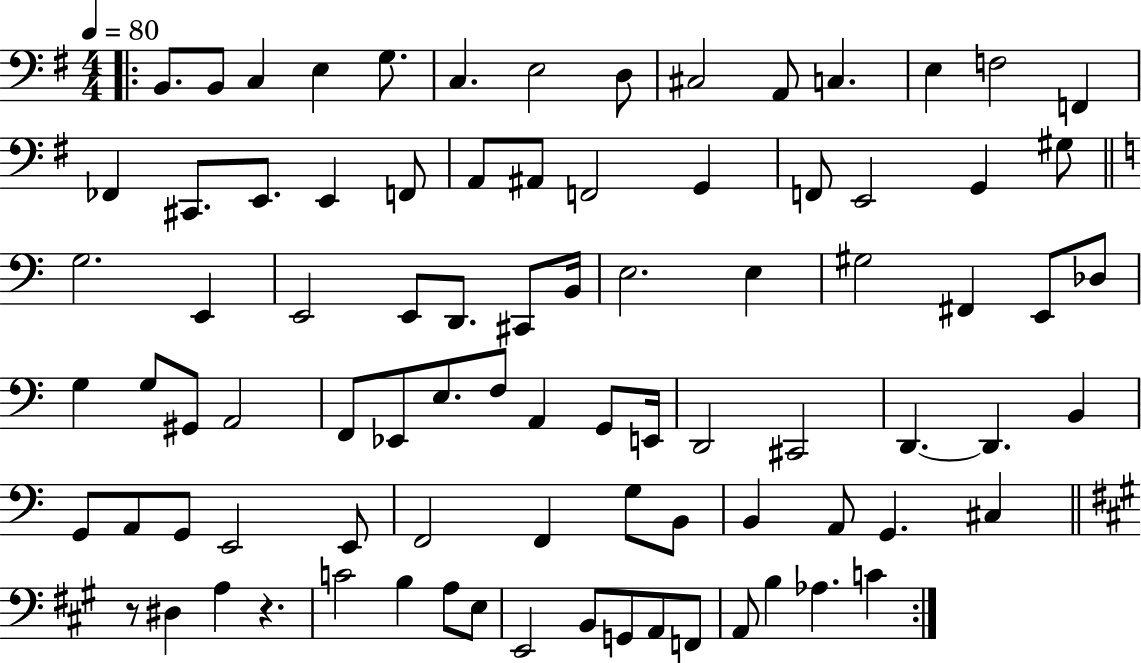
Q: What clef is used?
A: bass